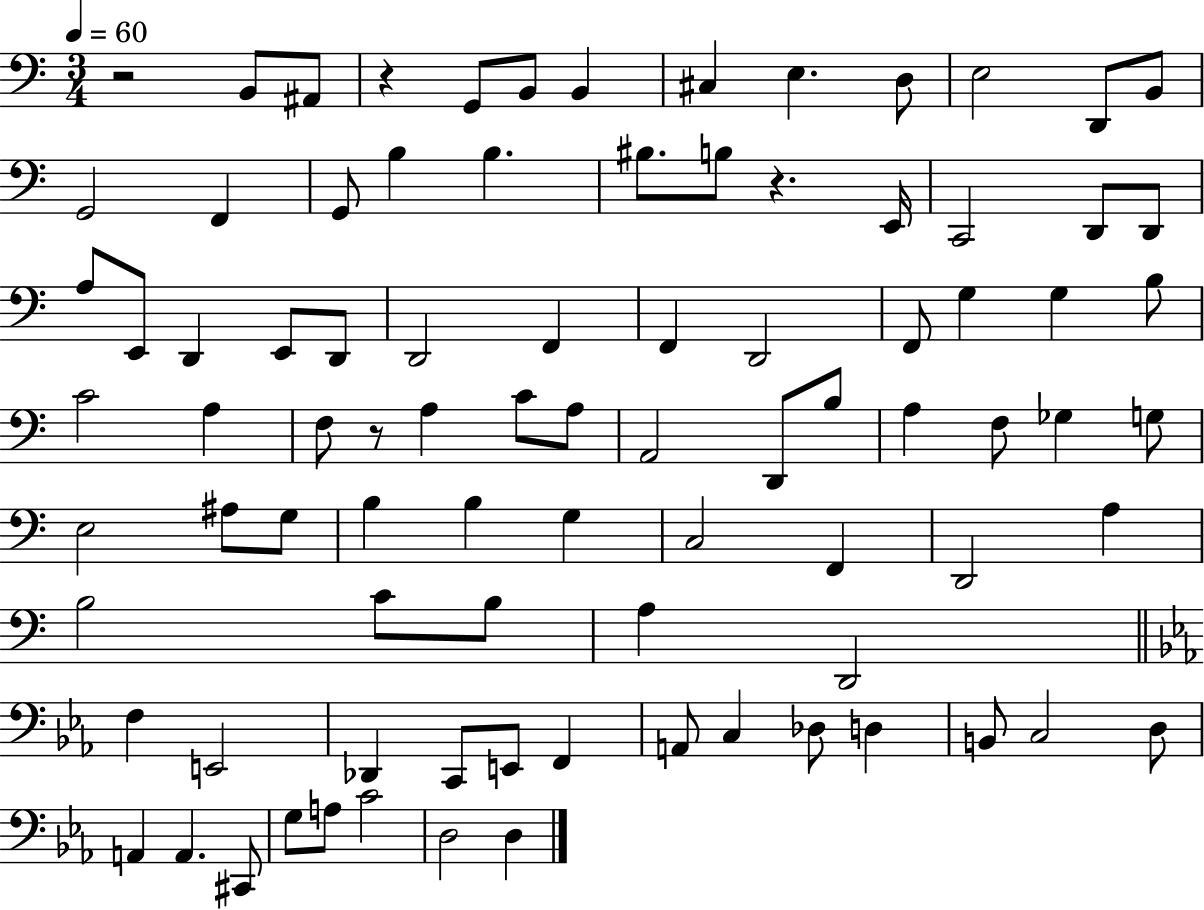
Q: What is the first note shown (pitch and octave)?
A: B2